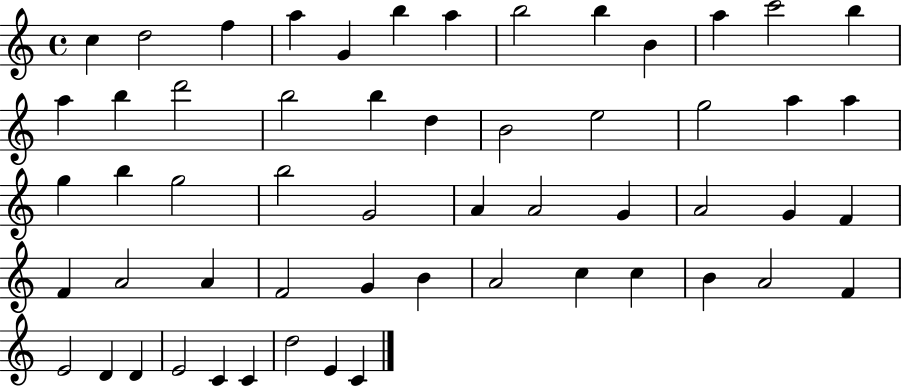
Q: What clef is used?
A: treble